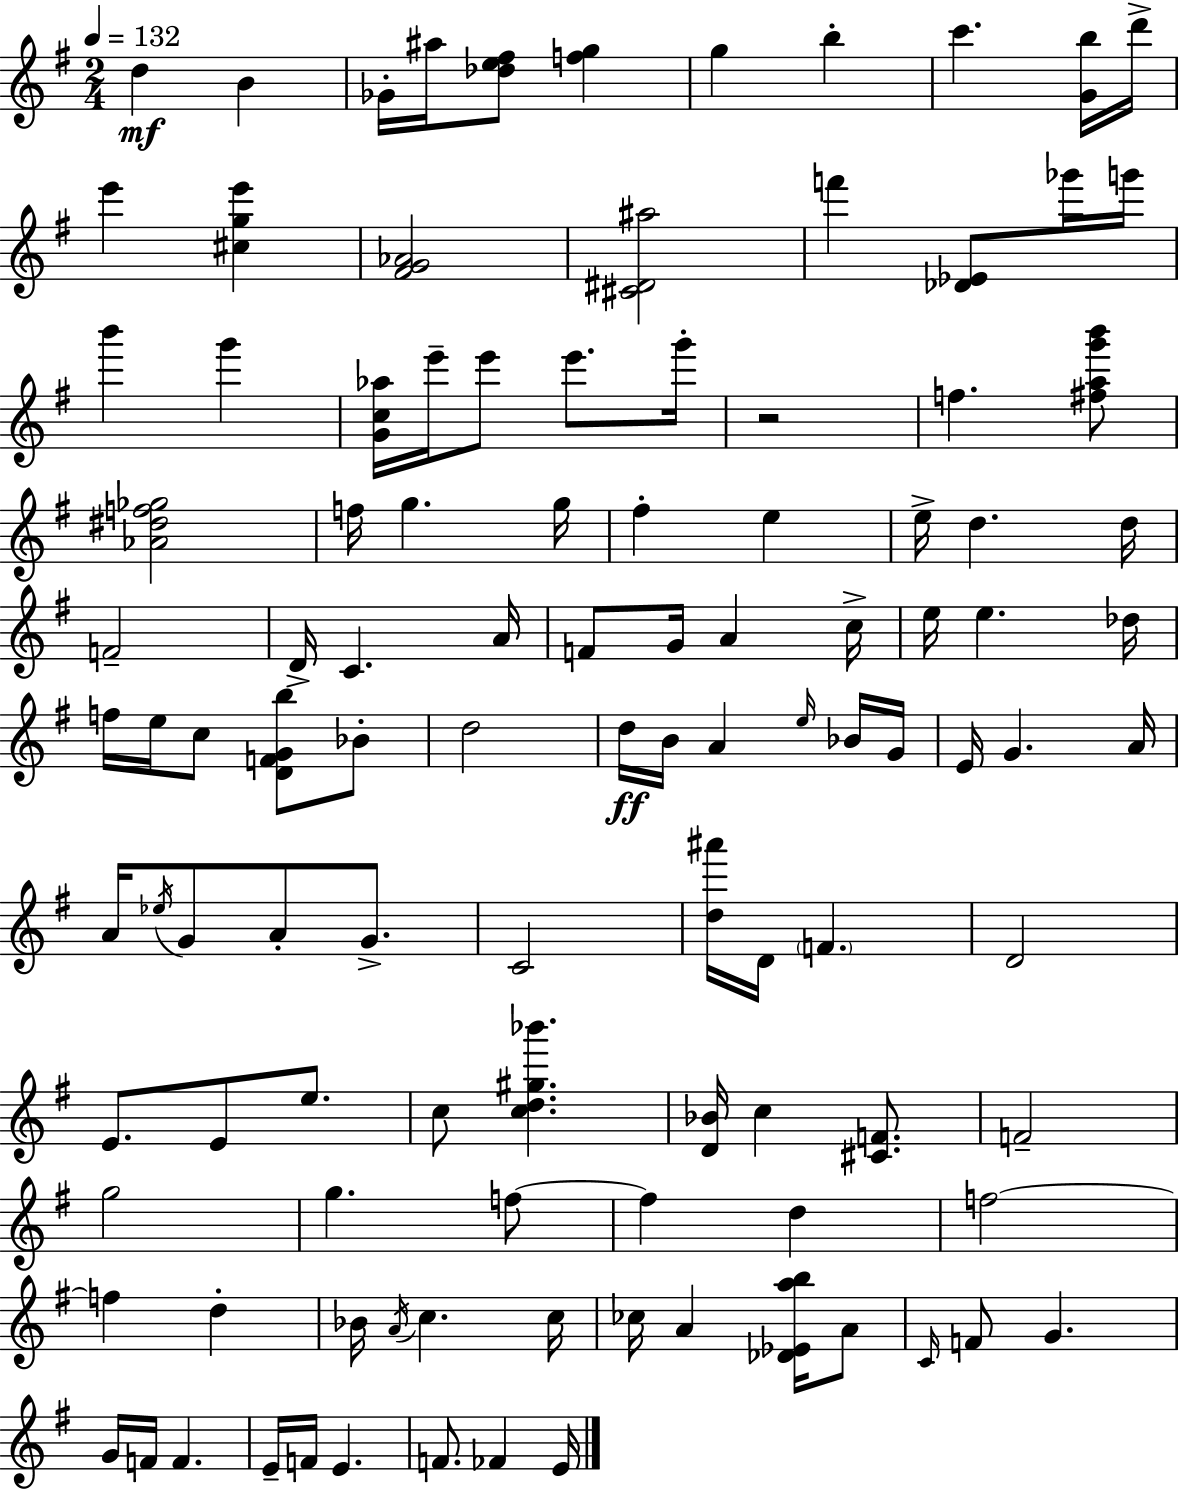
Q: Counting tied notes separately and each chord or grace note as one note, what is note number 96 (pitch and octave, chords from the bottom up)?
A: A4